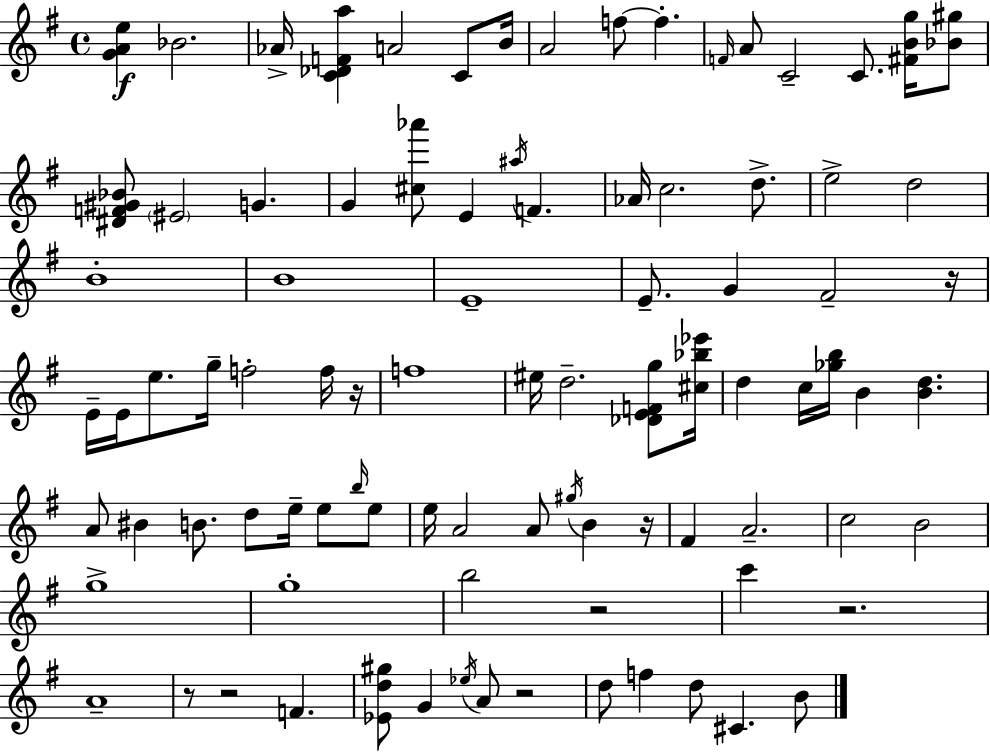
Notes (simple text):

[G4,A4,E5]/q Bb4/h. Ab4/s [C4,Db4,F4,A5]/q A4/h C4/e B4/s A4/h F5/e F5/q. {F4/s} A4/e C4/h C4/e. [F#4,B4,G5]/s [Bb4,G#5]/e [D#4,F4,G#4,Bb4]/e E#4/h G4/q. G4/q [C#5,Ab6]/e E4/q {A#5/s} F4/q. Ab4/s C5/h. D5/e. E5/h D5/h B4/w B4/w E4/w E4/e. G4/q F#4/h R/s E4/s E4/s E5/e. G5/s F5/h F5/s R/s F5/w E#5/s D5/h. [Db4,E4,F4,G5]/e [C#5,Bb5,Eb6]/s D5/q C5/s [Gb5,B5]/s B4/q [B4,D5]/q. A4/e B#4/q B4/e. D5/e E5/s E5/e {B5/s} E5/e E5/s A4/h A4/e {G#5/s} B4/q R/s F#4/q A4/h. C5/h B4/h G5/w G5/w B5/h R/h C6/q R/h. A4/w R/e R/h F4/q. [Eb4,D5,G#5]/e G4/q {Eb5/s} A4/e R/h D5/e F5/q D5/e C#4/q. B4/e